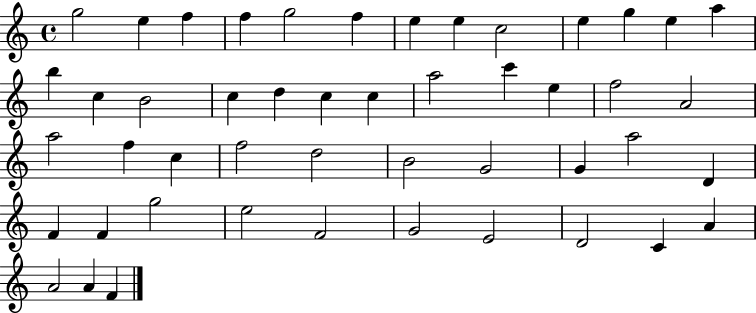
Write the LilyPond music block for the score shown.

{
  \clef treble
  \time 4/4
  \defaultTimeSignature
  \key c \major
  g''2 e''4 f''4 | f''4 g''2 f''4 | e''4 e''4 c''2 | e''4 g''4 e''4 a''4 | \break b''4 c''4 b'2 | c''4 d''4 c''4 c''4 | a''2 c'''4 e''4 | f''2 a'2 | \break a''2 f''4 c''4 | f''2 d''2 | b'2 g'2 | g'4 a''2 d'4 | \break f'4 f'4 g''2 | e''2 f'2 | g'2 e'2 | d'2 c'4 a'4 | \break a'2 a'4 f'4 | \bar "|."
}